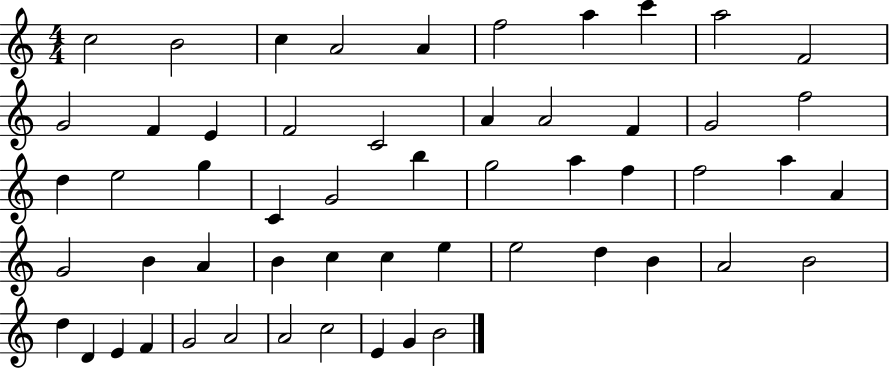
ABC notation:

X:1
T:
M:4/4
L:1/8
K:C
c4 B4 | c2 A4 A2 | f4 a2 c'2 | a4 F4 |
G4 F2 E2 | F4 C4 | A2 A4 F2 | G4 f4 |
d2 e4 g2 | C2 G4 b2 | g4 a2 f2 | f4 a2 A2 |
G4 B2 A2 | B2 c2 c2 e2 | e4 d2 B2 | A4 B4 |
d2 D2 E2 F2 | G4 A4 | A4 c4 | E2 G2 B4 |]